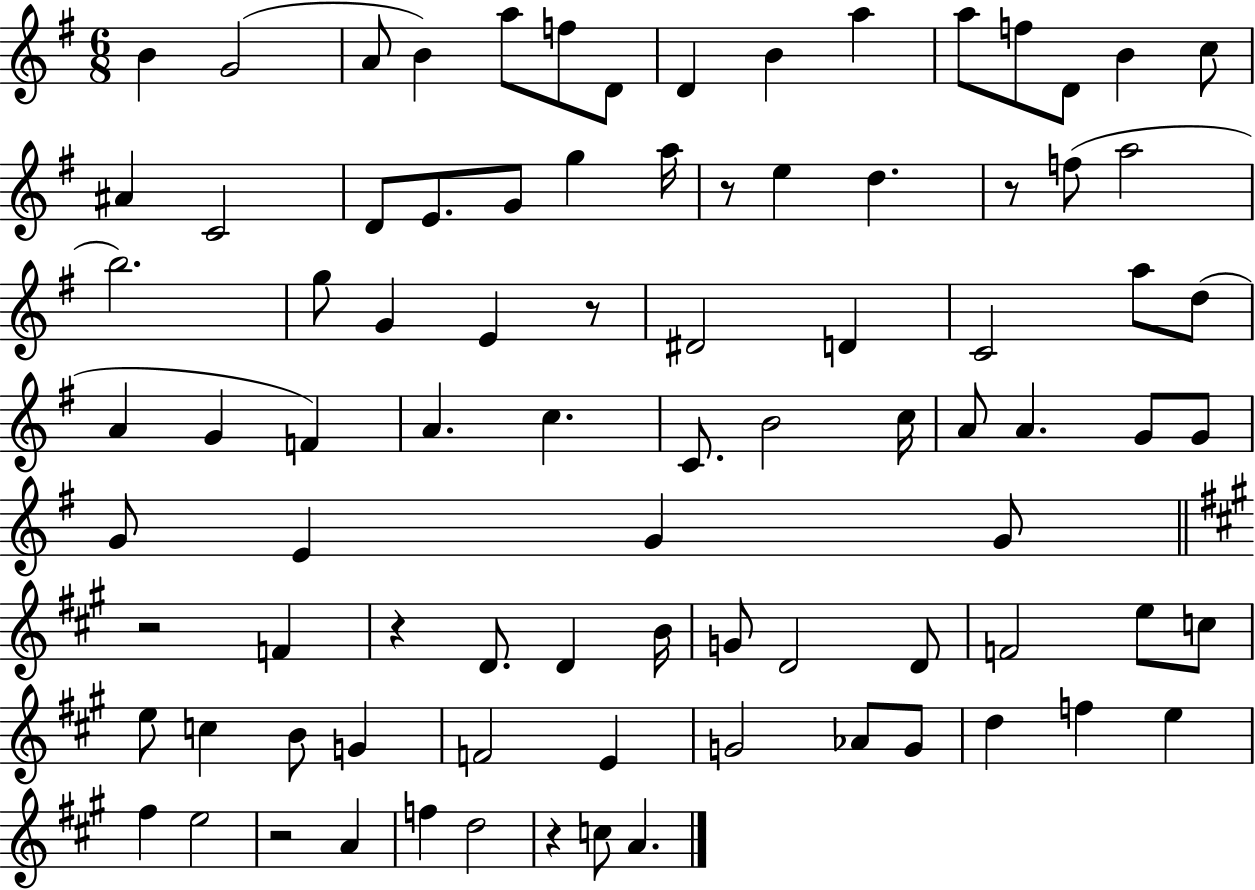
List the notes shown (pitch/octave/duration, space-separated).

B4/q G4/h A4/e B4/q A5/e F5/e D4/e D4/q B4/q A5/q A5/e F5/e D4/e B4/q C5/e A#4/q C4/h D4/e E4/e. G4/e G5/q A5/s R/e E5/q D5/q. R/e F5/e A5/h B5/h. G5/e G4/q E4/q R/e D#4/h D4/q C4/h A5/e D5/e A4/q G4/q F4/q A4/q. C5/q. C4/e. B4/h C5/s A4/e A4/q. G4/e G4/e G4/e E4/q G4/q G4/e R/h F4/q R/q D4/e. D4/q B4/s G4/e D4/h D4/e F4/h E5/e C5/e E5/e C5/q B4/e G4/q F4/h E4/q G4/h Ab4/e G4/e D5/q F5/q E5/q F#5/q E5/h R/h A4/q F5/q D5/h R/q C5/e A4/q.